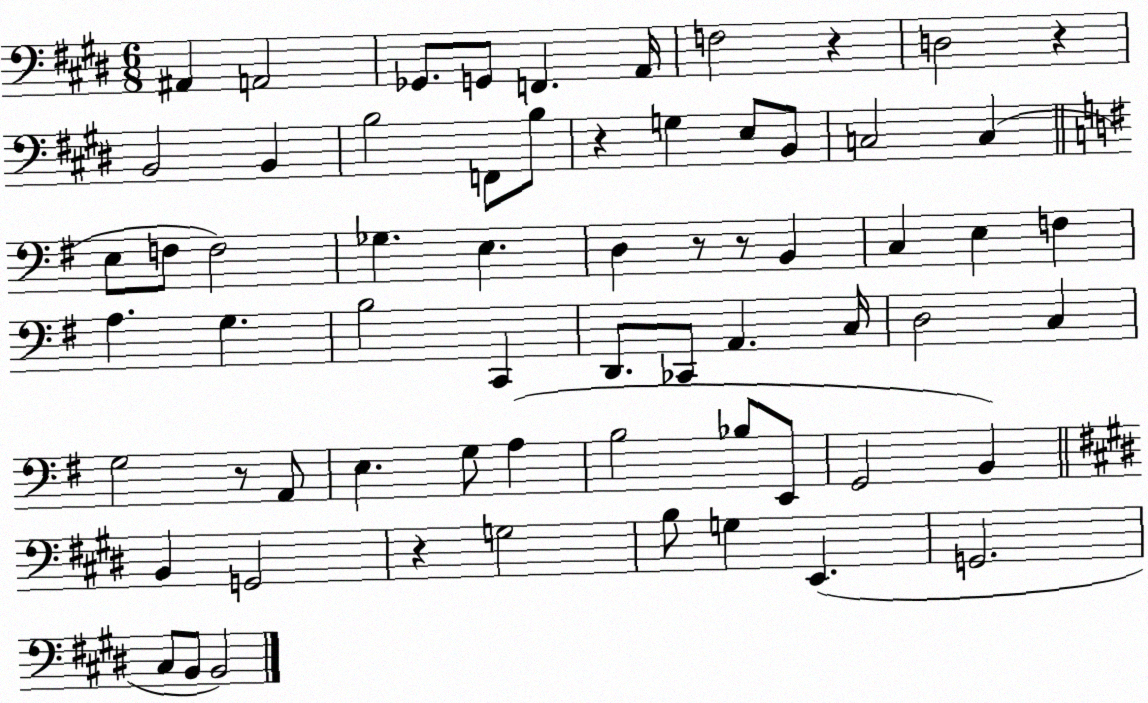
X:1
T:
M:6/8
L:1/8
K:E clef=bass
^A,,2 =A,,4 | _G,,3/2 =G,, =F,,3 A,,/2 | =F,4 z2 | =D,4 z2 |
B,,4 B,,2 | B,4 =F,, B, | z2 =G,2 E, B,, | =C,4 (=C,2 ||
K:Em clef=bass
E, =F, =F,4) | _G,3 E,3 | D,2 z z B,,2 | C,2 E,2 =F,2 |
A,3 G,3 | B,4 C,,2 | D,,3/2 _C,, A,,3 =C,/2 | D,4 C,2 |
G,4 z A,, | E,3 G, (A,2 | B,4 _B, E,, | G,,4 B,,2) ||
K:E clef=bass
B,,2 =G,,4 | z2 =G,4 | B, =G,2 (E,,3 | =G,,6 |
C, B,, B,,4) |]